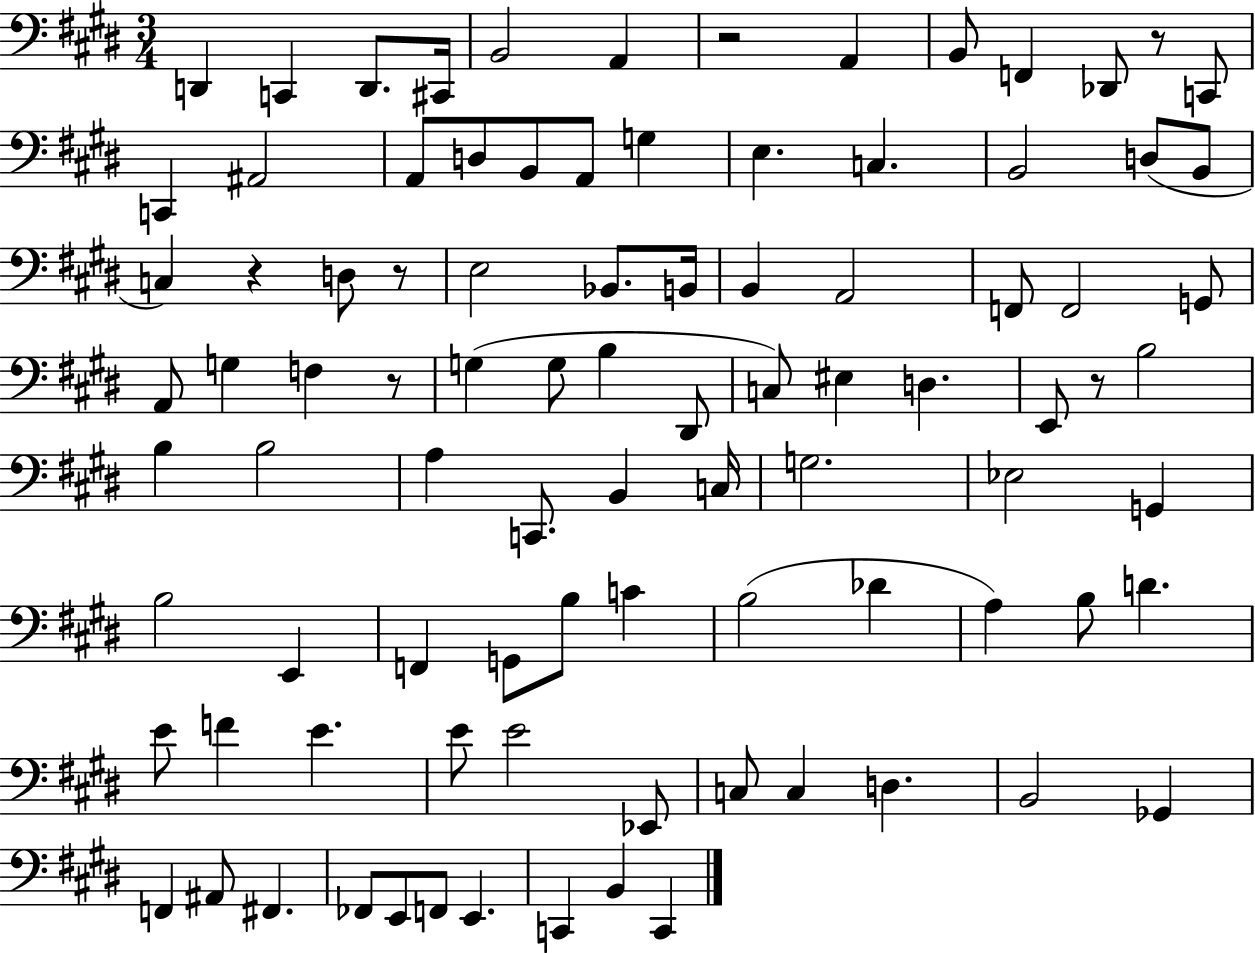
{
  \clef bass
  \numericTimeSignature
  \time 3/4
  \key e \major
  d,4 c,4 d,8. cis,16 | b,2 a,4 | r2 a,4 | b,8 f,4 des,8 r8 c,8 | \break c,4 ais,2 | a,8 d8 b,8 a,8 g4 | e4. c4. | b,2 d8( b,8 | \break c4) r4 d8 r8 | e2 bes,8. b,16 | b,4 a,2 | f,8 f,2 g,8 | \break a,8 g4 f4 r8 | g4( g8 b4 dis,8 | c8) eis4 d4. | e,8 r8 b2 | \break b4 b2 | a4 c,8. b,4 c16 | g2. | ees2 g,4 | \break b2 e,4 | f,4 g,8 b8 c'4 | b2( des'4 | a4) b8 d'4. | \break e'8 f'4 e'4. | e'8 e'2 ees,8 | c8 c4 d4. | b,2 ges,4 | \break f,4 ais,8 fis,4. | fes,8 e,8 f,8 e,4. | c,4 b,4 c,4 | \bar "|."
}